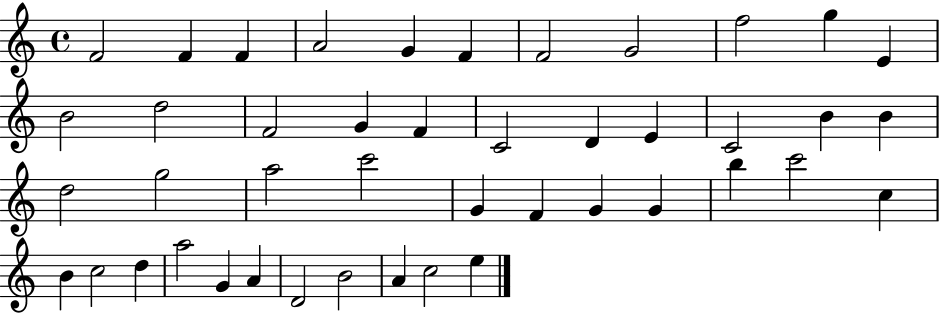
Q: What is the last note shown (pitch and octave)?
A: E5